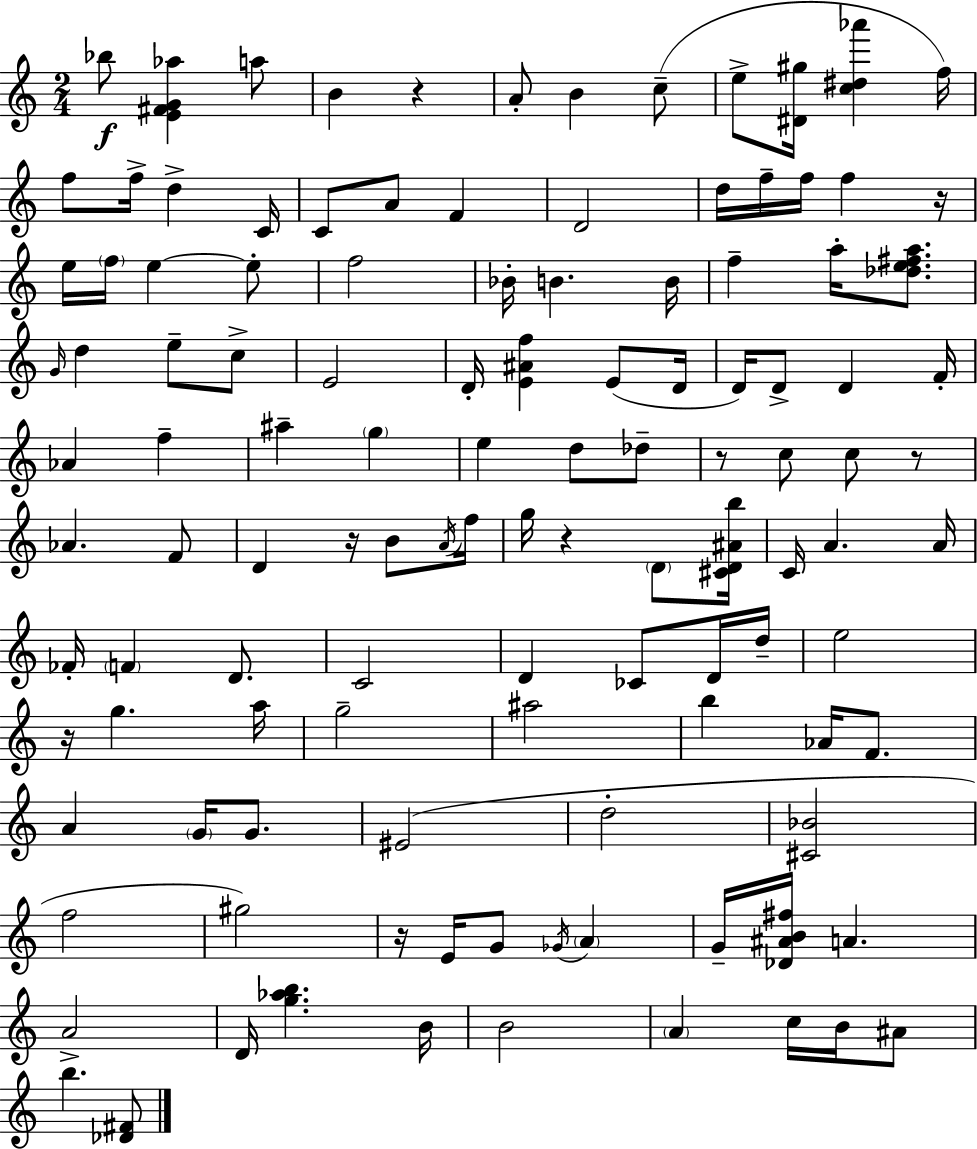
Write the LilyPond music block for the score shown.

{
  \clef treble
  \numericTimeSignature
  \time 2/4
  \key c \major
  bes''8\f <e' fis' g' aes''>4 a''8 | b'4 r4 | a'8-. b'4 c''8--( | e''8-> <dis' gis''>16 <c'' dis'' aes'''>4 f''16) | \break f''8 f''16-> d''4-> c'16 | c'8 a'8 f'4 | d'2 | d''16 f''16-- f''16 f''4 r16 | \break e''16 \parenthesize f''16 e''4~ e''8-. | f''2 | bes'16-. b'4. b'16 | f''4-- a''16-. <des'' e'' fis'' a''>8. | \break \grace { g'16 } d''4 e''8-- c''8-> | e'2 | d'16-. <e' ais' f''>4 e'8( d'16 | d'16) d'8-> d'4 f'16-. | \break aes'4 f''4-- | ais''4-- \parenthesize g''4 | e''4 d''8 des''8-- | r8 c''8 c''8 r8 | \break aes'4. f'8 | d'4 r16 b'8 \acciaccatura { a'16 } f''16 | g''16 r4 \parenthesize d'8 <cis' d' ais' b''>16 | c'16 a'4. a'16 | \break fes'16-. \parenthesize f'4 d'8. | c'2 | d'4 ces'8 d'16 d''16-- | e''2 | \break r16 g''4. a''16 | g''2-- | ais''2 | b''4 aes'16 f'8. | \break a'4 \parenthesize g'16 g'8. | eis'2( | d''2-. | <cis' bes'>2 | \break f''2 | gis''2) | r16 e'16 g'8 \acciaccatura { ges'16 } \parenthesize a'4 | g'16-- <des' ais' b' fis''>16 a'4. | \break a'2-> | d'16 <g'' aes'' b''>4. b'16 | b'2 | \parenthesize a'4 c''16 b'16 ais'8 | \break b''4. <des' fis'>8 | \bar "|."
}